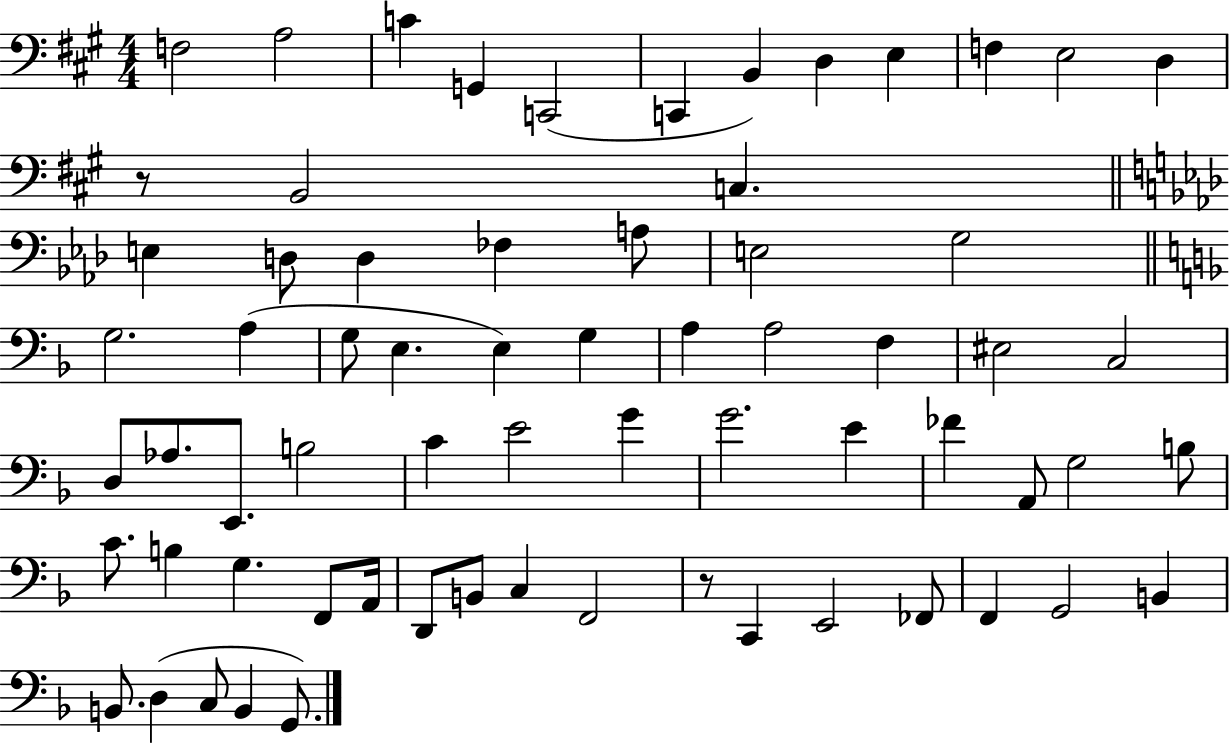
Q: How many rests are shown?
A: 2